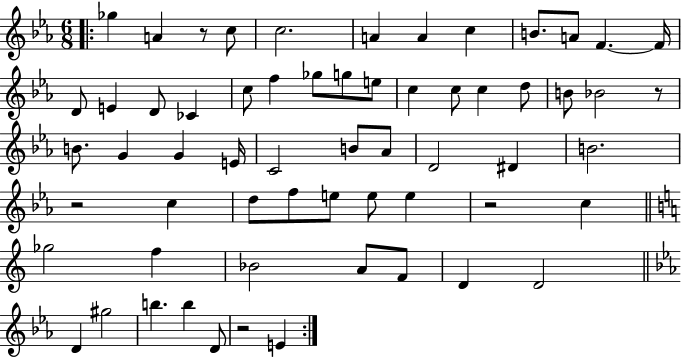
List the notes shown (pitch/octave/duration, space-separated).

Gb5/q A4/q R/e C5/e C5/h. A4/q A4/q C5/q B4/e. A4/e F4/q. F4/s D4/e E4/q D4/e Cb4/q C5/e F5/q Gb5/e G5/e E5/e C5/q C5/e C5/q D5/e B4/e Bb4/h R/e B4/e. G4/q G4/q E4/s C4/h B4/e Ab4/e D4/h D#4/q B4/h. R/h C5/q D5/e F5/e E5/e E5/e E5/q R/h C5/q Gb5/h F5/q Bb4/h A4/e F4/e D4/q D4/h D4/q G#5/h B5/q. B5/q D4/e R/h E4/q